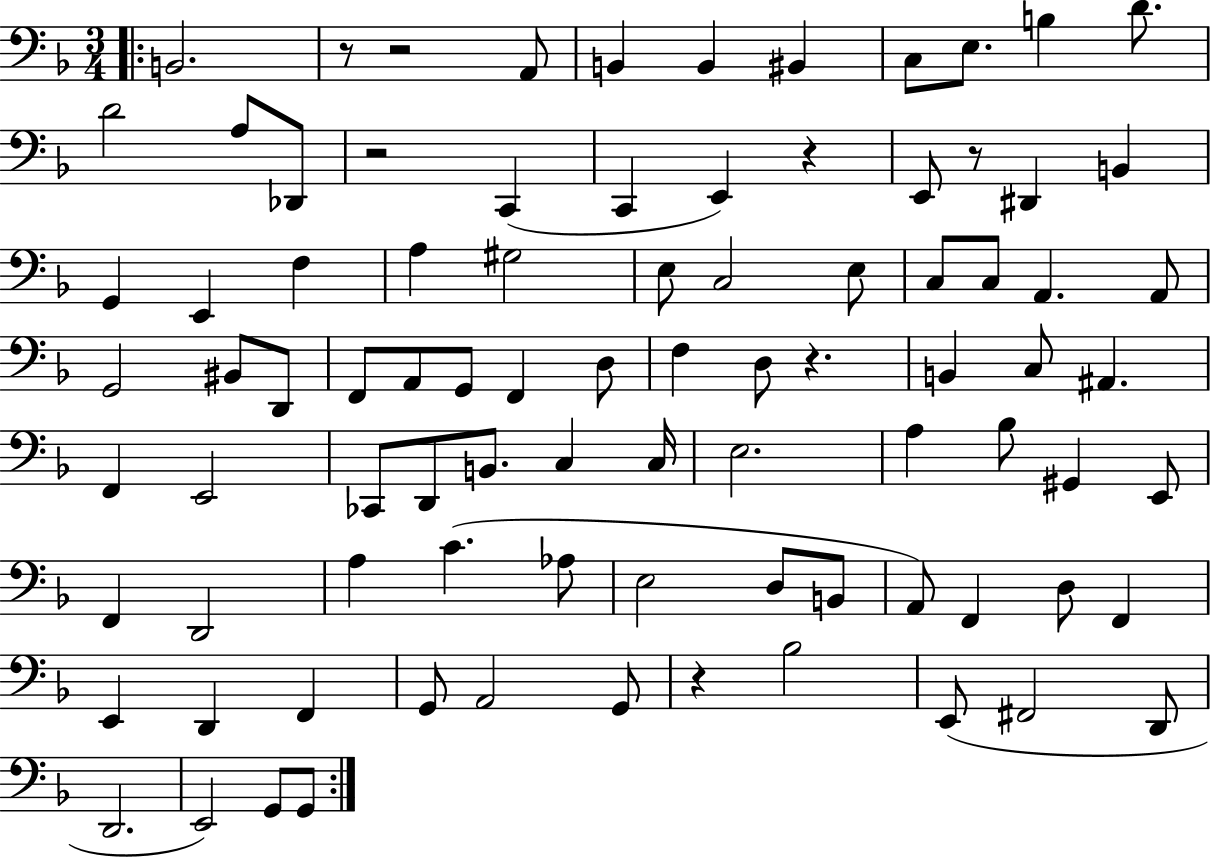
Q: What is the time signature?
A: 3/4